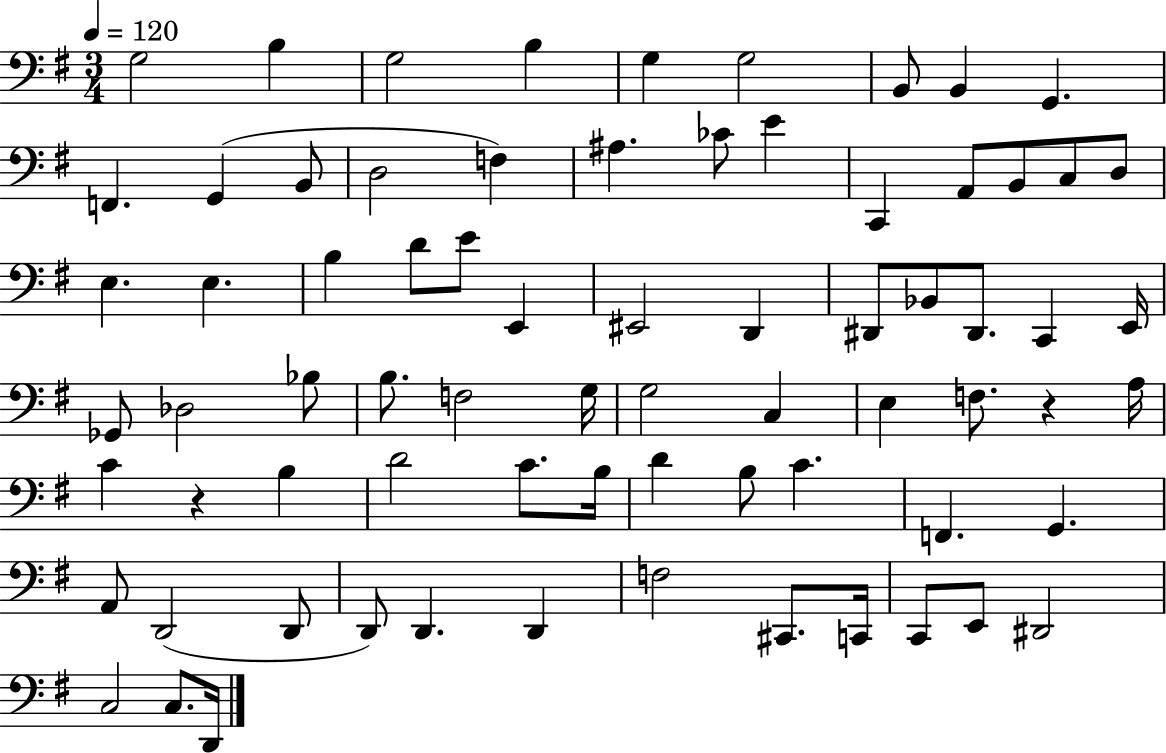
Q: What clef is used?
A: bass